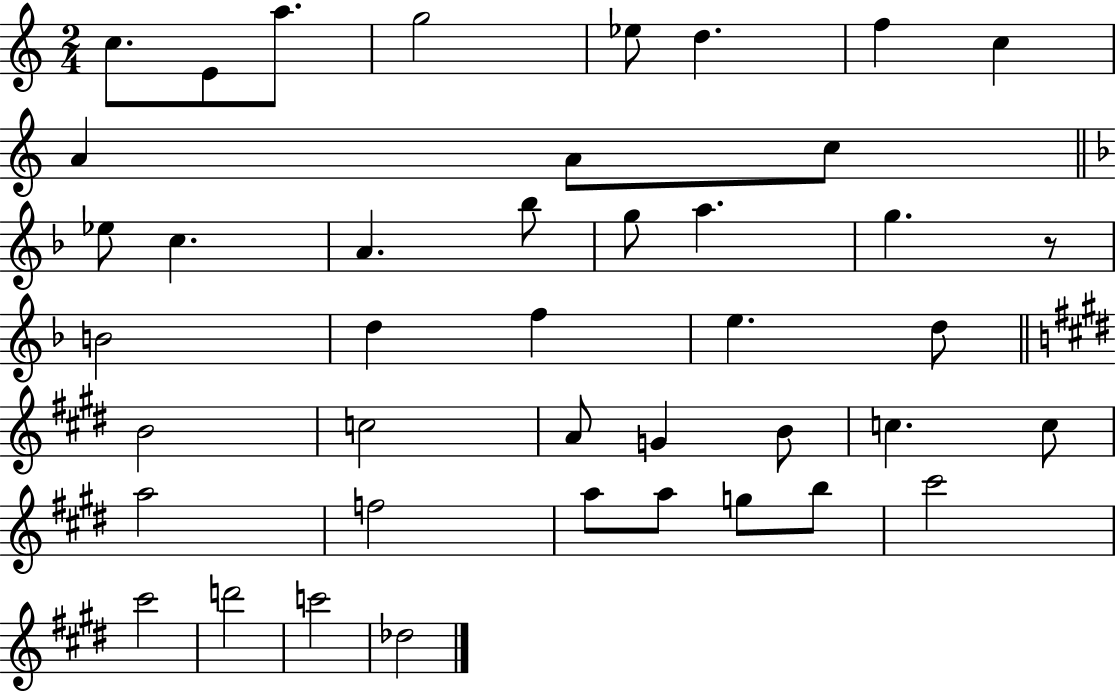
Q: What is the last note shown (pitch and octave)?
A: Db5